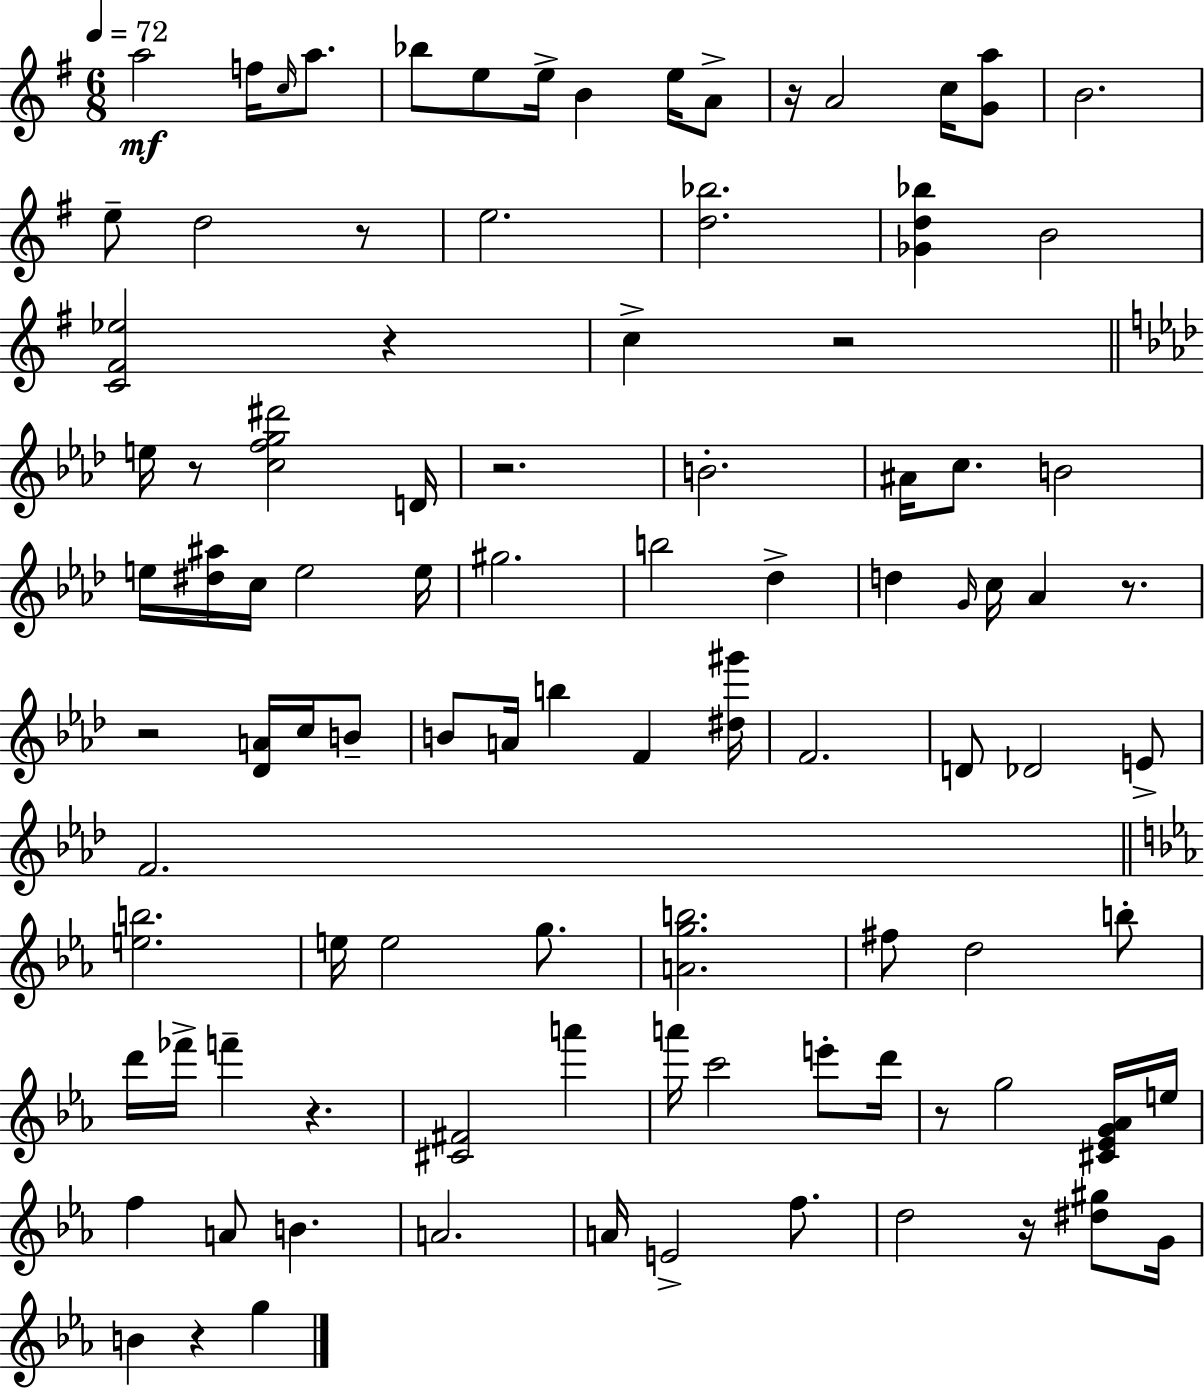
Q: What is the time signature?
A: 6/8